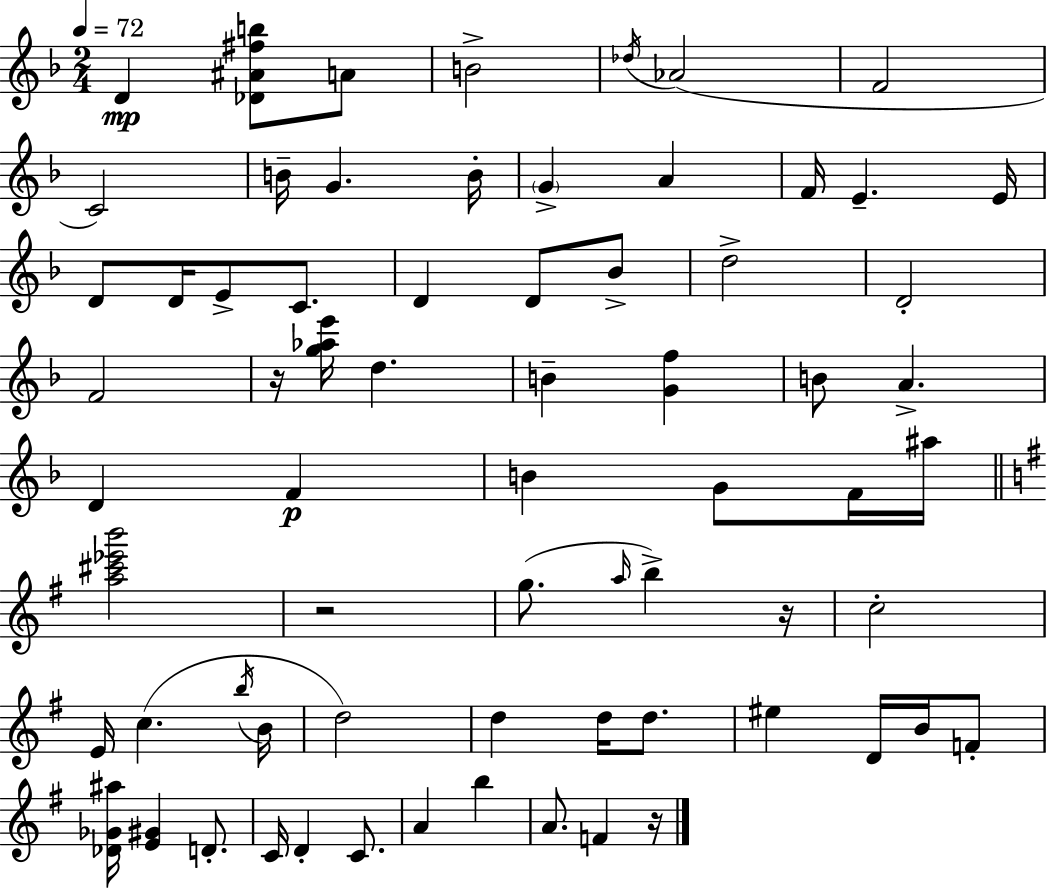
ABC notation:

X:1
T:
M:2/4
L:1/8
Q:1/4=72
K:F
!mp!D2 [_D^A^f=b] =A | !accent!=B4 | {/_d/2} (_A4 | F4 |
C4) | !tenuto!=B/2 G3 .=B/2 | !accent!G2 A2 | F/2 !tenuto!E3 E/2 |
D D/2 !accent!E C3/2 | D2 D !accent!B | !accent!d4 | .D4 |
F4 | z/2 [g_ae']/2 d3 | !tenuto!=B2 [Gf]2 | =B !accent!A3 |
D2 !p!F2 | =B2 G F/2 ^a/2 ||
K:Em
[a^c'_e'b']4 | z4 | (g3/2 {a/2} !accent!b2) z/2 | .c4 |
E/2 (c3 {/b/2} B/2 | d4) | d2 d/2 d3/2 | ^e2 D/2 B/2 .=F |
[_D_G^a]/2 [E^G]2 .=D3/2 | C/2 .D2 C3/2 | A2 b2 | A3/2 =F2 z/2 |]